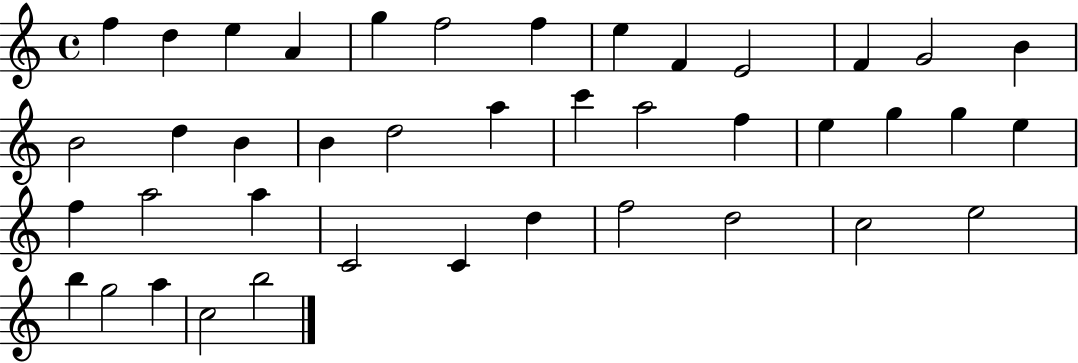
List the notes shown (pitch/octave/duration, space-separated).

F5/q D5/q E5/q A4/q G5/q F5/h F5/q E5/q F4/q E4/h F4/q G4/h B4/q B4/h D5/q B4/q B4/q D5/h A5/q C6/q A5/h F5/q E5/q G5/q G5/q E5/q F5/q A5/h A5/q C4/h C4/q D5/q F5/h D5/h C5/h E5/h B5/q G5/h A5/q C5/h B5/h